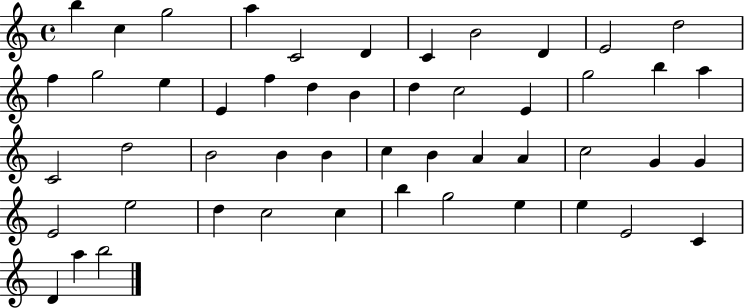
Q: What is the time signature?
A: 4/4